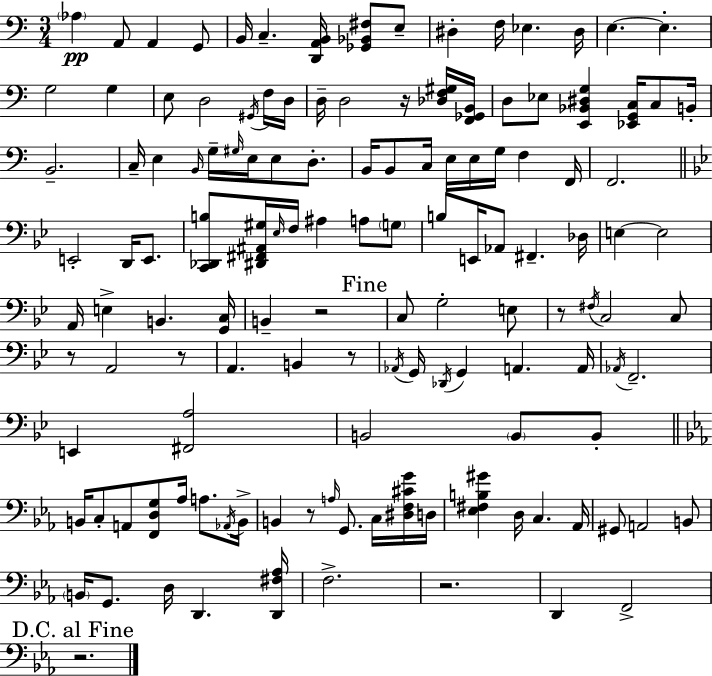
{
  \clef bass
  \numericTimeSignature
  \time 3/4
  \key a \minor
  \parenthesize aes4\pp a,8 a,4 g,8 | b,16 c4.-- <d, a, b,>16 <ges, bes, fis>8 e8-- | dis4-. f16 ees4. dis16 | e4.~ e4.-. | \break g2 g4 | e8 d2 \acciaccatura { gis,16 } f16 d16 | d16-- d2 r16 <des f gis>16 <f, ges, b,>16 | d8 ees8 <e, bes, dis g>4 <ees, g, c>16 c8 b,16-. | \break b,2.-- | c16-- e4 \grace { b,16 } g16-- \grace { gis16 } e16 e8 d8.-. | b,16 b,8 c16 e16 e16 g16 f4 f,16 | f,2. | \break \bar "||" \break \key bes \major e,2-. d,16 e,8. | <c, des, b>8 <dis, fis, ais, gis>16 \grace { ees16 } f16 ais4 a8 \parenthesize g8 | b8 e,16 aes,8 fis,4.-- des16 | e4~ e2 | \break a,16 e4-> b,4. <g, c>16 | b,4-- r2 | \once \override Score.RehearsalMark.break-visibility = #begin-of-line-invisible \once \override Score.RehearsalMark.self-alignment-X = #RIGHT \mark "Fine" c8 g2-. e8 | r8 \acciaccatura { fis16 } c2 c8 | \break r8 a,2 r8 | a,4. b,4 r8 | \acciaccatura { aes,16 } g,16 \acciaccatura { des,16 } g,4 a,4. a,16 | \acciaccatura { aes,16 } f,2.-- | \break e,4 <fis, a>2 | b,2 \parenthesize b,8 b,8-. | \bar "||" \break \key ees \major b,16 c8-. a,8 <f, d g>8 aes16 a8. \acciaccatura { aes,16 } b,16-> | b,4 r8 \grace { a16 } g,8. c16 <dis f cis' g'>16 d16 | <ees fis b gis'>4 d16 c4. aes,16 | gis,8 a,2 b,8 | \break \parenthesize b,16 g,8. d16 d,4. <d, fis aes>16 | f2.-> | r2. | d,4 f,2-> | \break r2. | \once \override Score.RehearsalMark.break-visibility = #begin-of-line-invisible \once \override Score.RehearsalMark.self-alignment-X = #RIGHT \mark "D.C. al Fine" \bar "|."
}